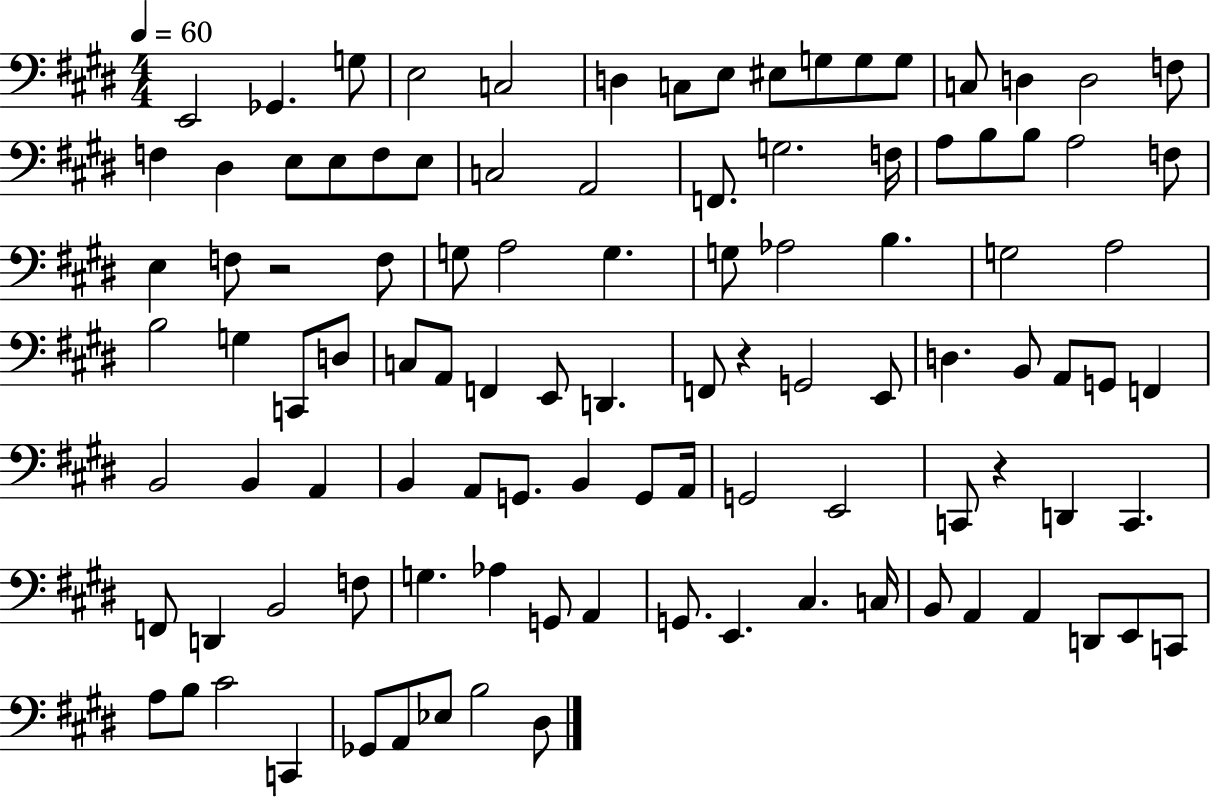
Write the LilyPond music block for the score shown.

{
  \clef bass
  \numericTimeSignature
  \time 4/4
  \key e \major
  \tempo 4 = 60
  e,2 ges,4. g8 | e2 c2 | d4 c8 e8 eis8 g8 g8 g8 | c8 d4 d2 f8 | \break f4 dis4 e8 e8 f8 e8 | c2 a,2 | f,8. g2. f16 | a8 b8 b8 a2 f8 | \break e4 f8 r2 f8 | g8 a2 g4. | g8 aes2 b4. | g2 a2 | \break b2 g4 c,8 d8 | c8 a,8 f,4 e,8 d,4. | f,8 r4 g,2 e,8 | d4. b,8 a,8 g,8 f,4 | \break b,2 b,4 a,4 | b,4 a,8 g,8. b,4 g,8 a,16 | g,2 e,2 | c,8 r4 d,4 c,4. | \break f,8 d,4 b,2 f8 | g4. aes4 g,8 a,4 | g,8. e,4. cis4. c16 | b,8 a,4 a,4 d,8 e,8 c,8 | \break a8 b8 cis'2 c,4 | ges,8 a,8 ees8 b2 dis8 | \bar "|."
}